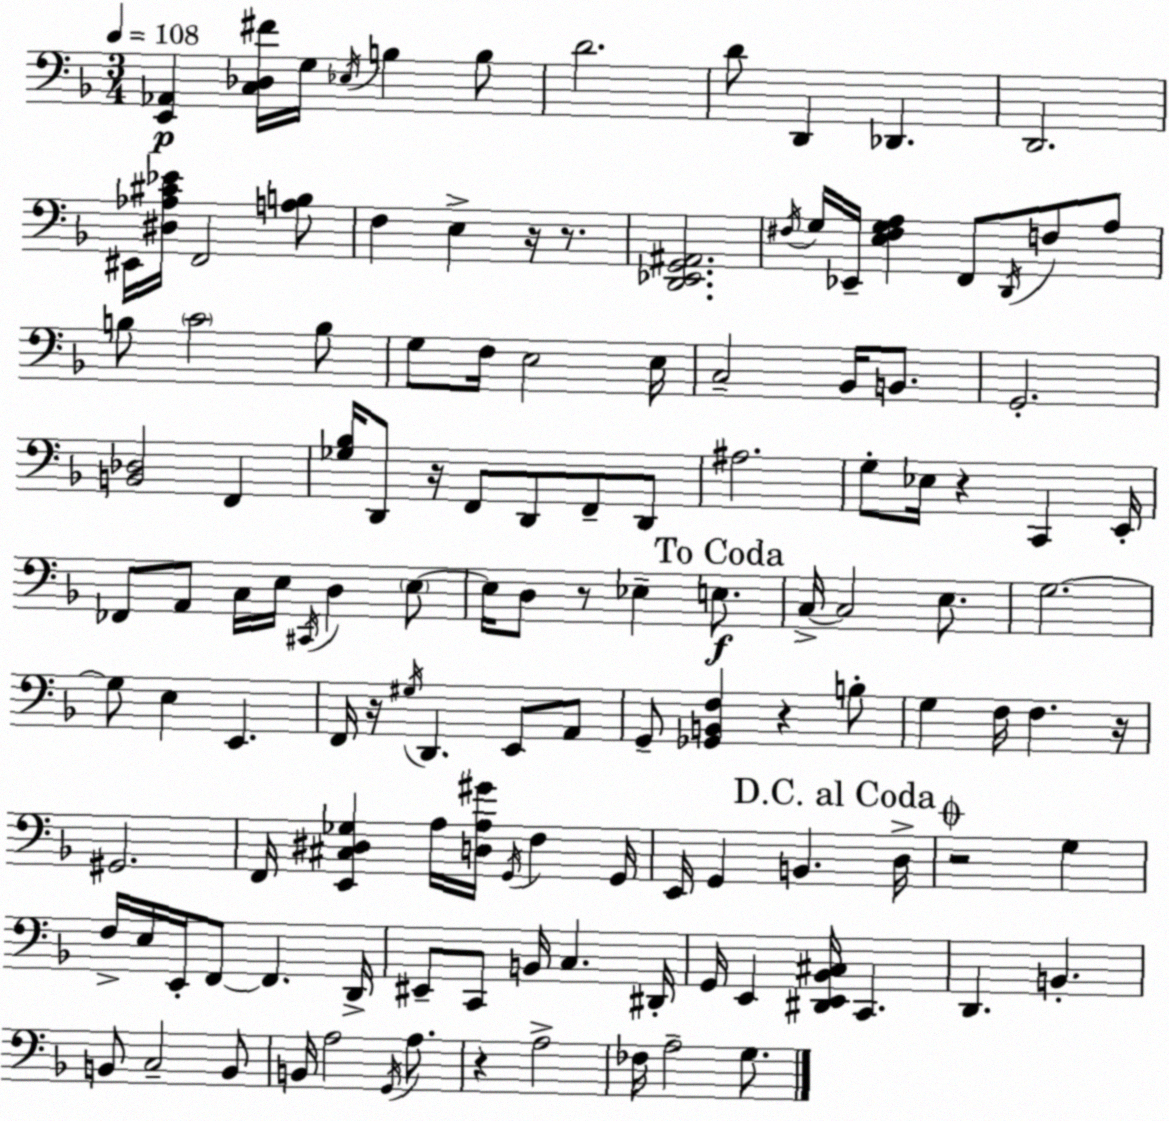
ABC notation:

X:1
T:
M:3/4
L:1/8
Q:1/4=108
K:F clef=bass
!p![E,,_A,,]2 [C,_D,^F]/2 G,/2 {/_E,/2} =B,2 =B, | D6 | D D,,2 _D,,3 | D,,6 |
^E,,/2 [^D,_A,^C_E]/2 F,,4 [=A,=B,] | F,2 !accent!E,2 z/2 z3/2 | [D,,_E,,G,,^A,,]6 | {/^F,/2} G,/2 !tenuto!_E,,/2 [=E,^F,G,A,]2 =F,, {/D,,/2} =F, A, |
=B, C4 =B, | G, F,/2 E,4 E,/2 | !tenuto!C,4 B,,/2 =B,,3/2 | .G,,6 |
[=B,,_D,]4 F,,2 | [_G,B,]/2 D,, z/2 F,, D,, !tenuto!F,, D,, | ^A,6 | .G, _E,/2 z2 C,,2 .=E,,/2 |
_F,, A,, C,/2 E,/2 {/^C,,/2} D,2 E,- | E,/2 D, z !tenuto!_E,2 !f!=E,3/2 "^To Coda"| !accent!C,/2- C,4 E,3/2 | G,6- |
G, E,2 E,,3 | F,,/2 z/2 {/^G,/2} D,,3 E,, A,, | !tenuto!G,, [_G,,=B,,F,]2 z2 .=B, | G,2 F,/2 F,3 z/2 |
^G,,6 | F,,/2 [E,,^C,^D,_G,]2 A,/2 [=D,A,^G]/2 {/=G,,/2} F,2 =G,,/2 | E,,/2 G,,2 =B,,3 !accent!D,/2 "^D.C. al Coda"| !coda!z4 G,2 |
!accent!F,/2 E,/2 .E,,/2 F,,- F,,3 !accent!D,,/2 | !tenuto!^E,, C,, =B,,/2 C,3 .^D,,/2 | G,,/2 E,,2 [^D,,E,,B,,^C,]/2 =C,,3 | D,,3 .=B,,3 |
=B,, !tenuto!C,4 =B,, | =B,,/2 A,4 {/G,,/2} A,3/2 | z2 !accent!A,4 | _F,/2 !tenuto!A,4 G,3/2 |]